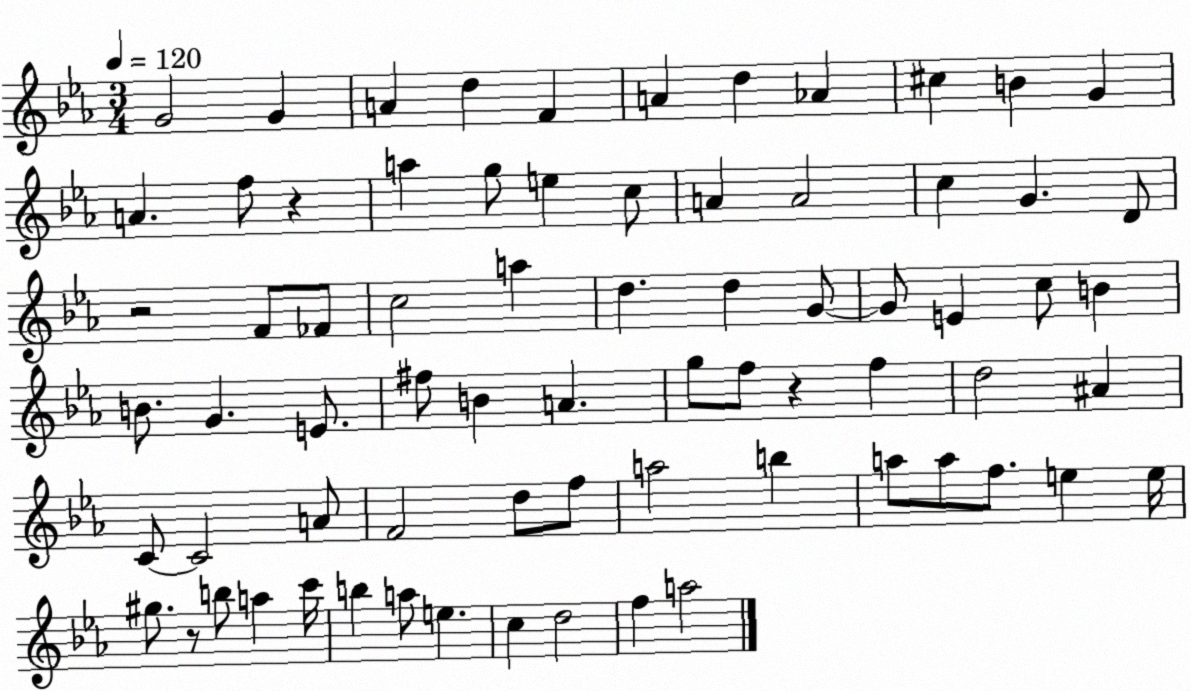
X:1
T:
M:3/4
L:1/8
Q:1/4=120
K:Eb
G4 G2 | =A2 d2 F2 | =A2 d2 _A2 | ^c2 =B2 G2 |
=A3 f z2 | =a2 g =e2 c | =A2 =A4 | c2 G3 D |
z4 F _F | c4 =a2 | d3 d2 G- | G =E2 c =B2 |
=B3/2 G3 =E3/2 | ^f =B2 =A3 | g f z2 f2 | d4 ^A2 |
C- C4 =A | F4 d f | =a4 =b2 | =a =a f3/2 =e2 =e/2 |
^g3/2 z =b =a2 c'/2 | =b2 =a =e3 | c2 d4 | f2 =a4 |]